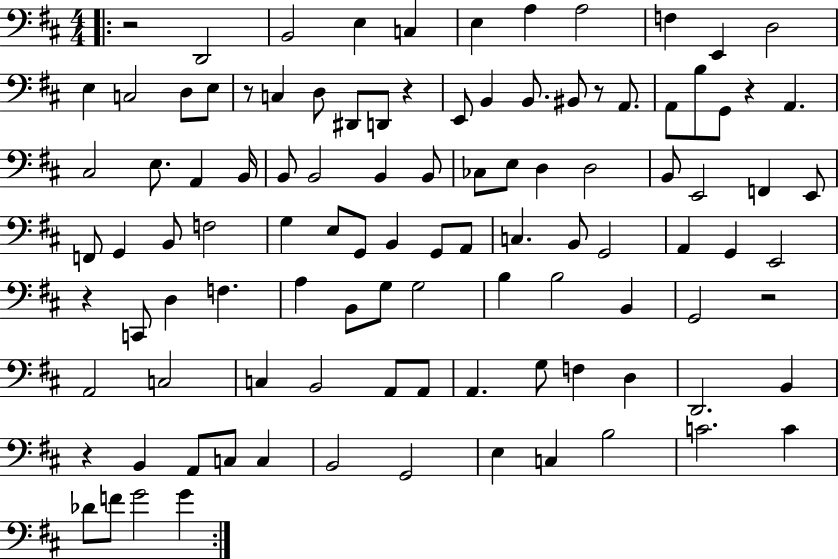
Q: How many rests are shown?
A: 8